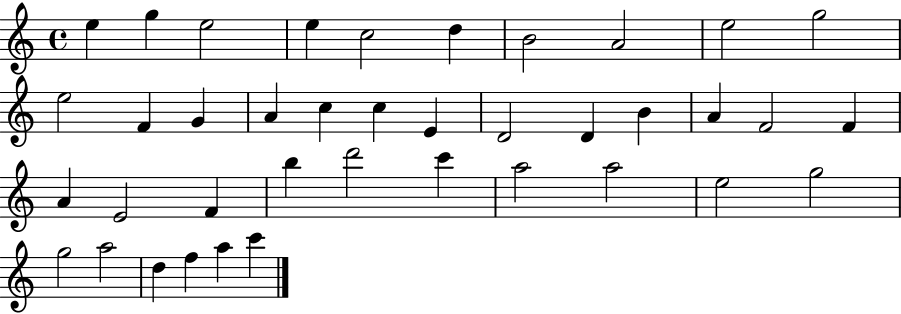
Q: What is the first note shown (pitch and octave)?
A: E5